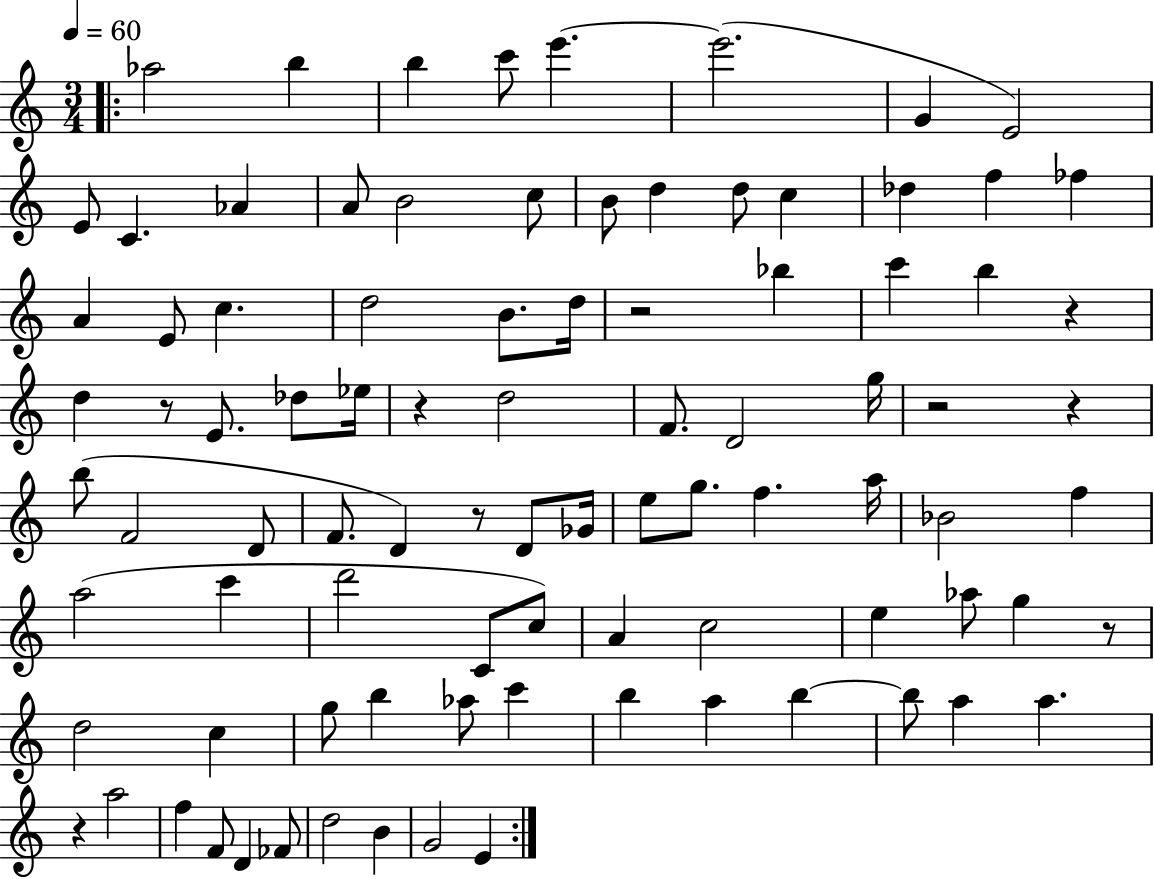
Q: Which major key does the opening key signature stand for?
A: C major